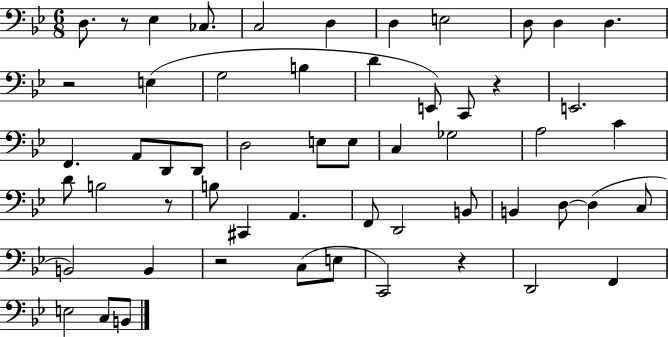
X:1
T:
M:6/8
L:1/8
K:Bb clef=bass
D,3/2 z E,2 _C,3/2 | C,4 D,2 | D,2 =E,4 | D, D,2 D,3 |
z4 (=E,2 | G,4 =B,2 | D2 =E,,) C,, z2 | =E,,6 |
F,,3 A,, D,, D,, | D,4 =E, =E, | C,2 _G,4 | A,4 C2 |
D =B,4 z | =B, ^C,,2 A,,3 | F,, D,,4 =B,, | =B,,2 D,- (D,2 C, |
=B,,4) =B,,2 | z4 (C, =E, | C,,4) z2 | D,,4 F,,2 |
=E,4 C, =B,, |]